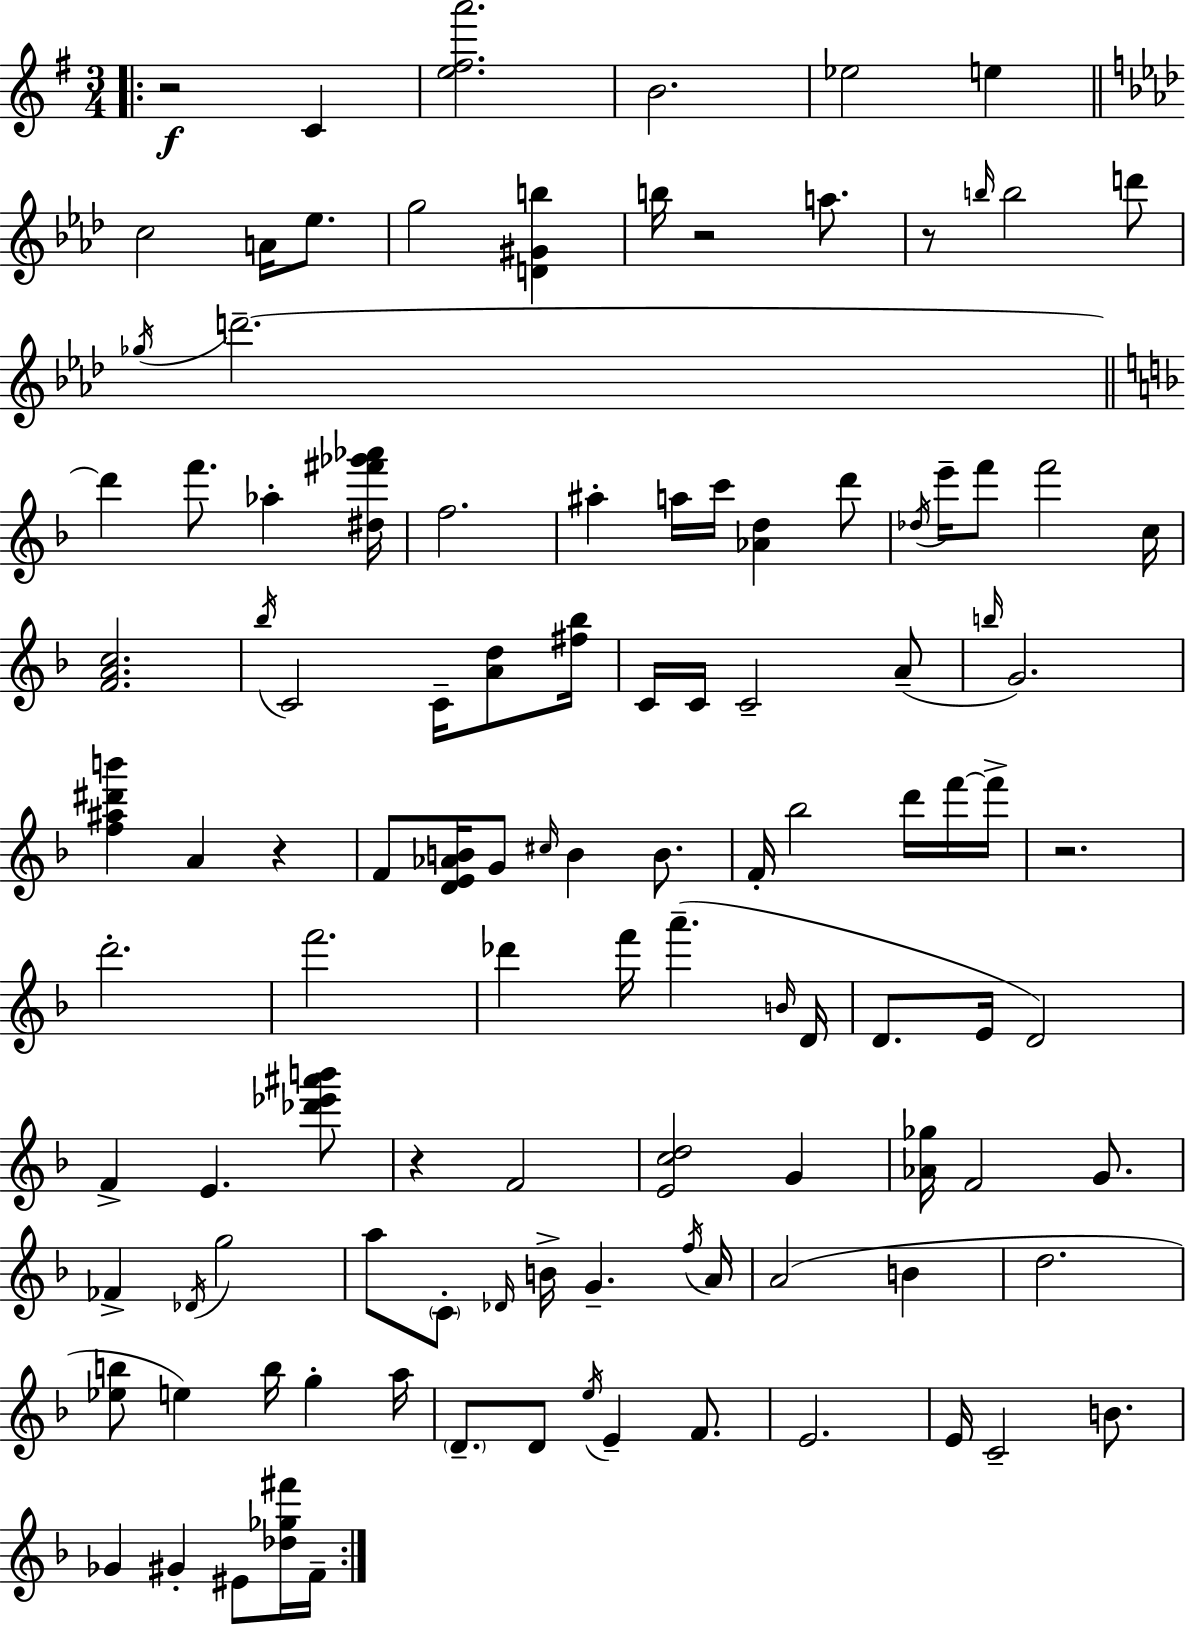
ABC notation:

X:1
T:
M:3/4
L:1/8
K:Em
|: !f!z4 C2 | [efa']6 | B6 | _e4 =e2 ||
K:Ab
c4 =A/2 e3/2 | g4 [=D^G=b]2 | =b/2 z4 =a3/2 | z {=b/2} =b4 =d' |
{/_g/2} !tenuto!=d'6- ||
K:F
d'2 f'3/2 ._a2 [^d^f'_g'_a']/2 | f6 | .^a2 =a/2 c'/2 [_Ad]2 d' | {/_d/2} !tenuto!e'/2 f' f'4 c/2 |
[FAc]6 | {/b/2} C4 !tenuto!C/2 [Ad] [^fb]/2 | C/2 C/2 !tenuto!C4 (!tenuto!A | {=b/2} G6) |
[f^a^d'=b']2 =A2 z2 | F [DE_A=B]/2 G {^c/2} =B2 =B3/2 | .F/2 b4 d'/2 f'/2- !accent!f'/2 | z6 |
.d'6 | f'6 | _d'2 f'/2 (!tenuto!a'3 {=B/2} =D/2 | D3/2 E/2 D4) |
!accent!F2 E3 [_d'_e'^a'=b'] | z2 F4 | [Ecd]4 G2 | [_A_g]/2 F4 =G3/2 |
!accent!_F2 {/_D/2} g4 | a .C {_D/2} !accent!=B/2 !tenuto!G3 {/f/2} A/2 | (A4 =B2 | d6 |
[_e=b] =e2) =b/2 .g2 a/2 | !tenuto!D3/2 D {/e/2} !tenuto!E2 F3/2 | E6 | E/2 !tenuto!C4 =B3/2 |
_G2 .^G2 ^E [_d_g^f']/2 !tenuto!=F/2 :|